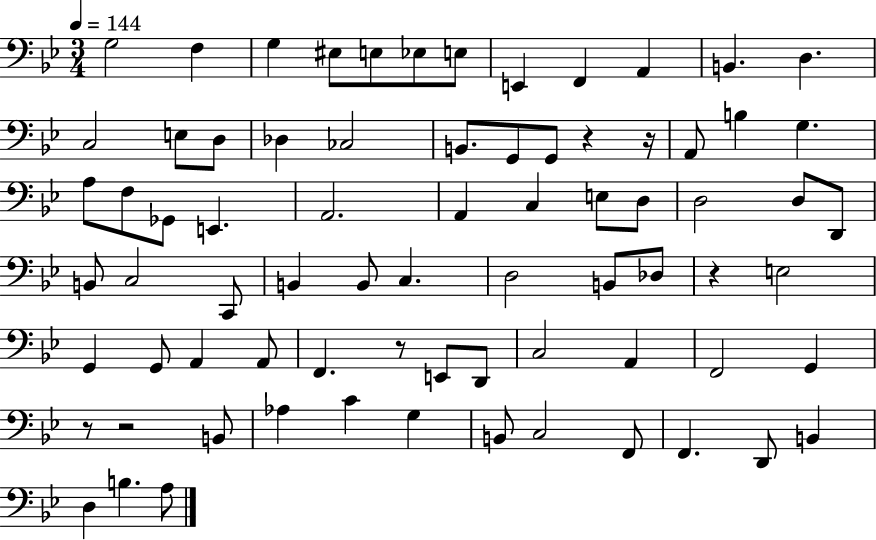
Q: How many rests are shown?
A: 6